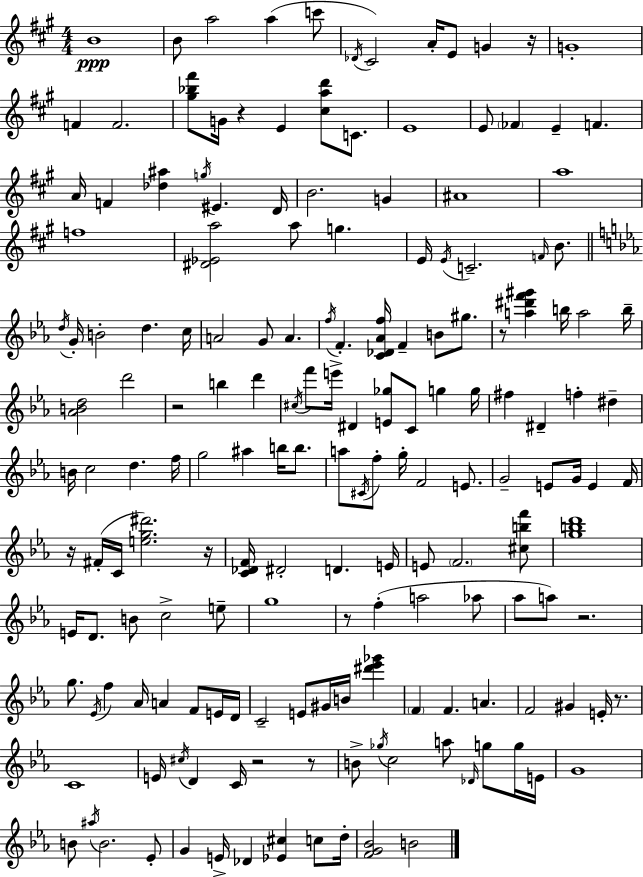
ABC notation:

X:1
T:
M:4/4
L:1/8
K:A
!ppp!B8 | B a4 (a2 =c' | {/_D/2} C4) .A/2 E =G2 z/2 | .=G8 |
=F2 =F6 | [g_bf'] =G/2 z2 E2 [cad'] =C3/2 | E8 | E _F2 !tenuto!E2 =F3 |
A/2 =F2 [_d^a]2 {/=g/2} ^E3 =D/2 | B6 =G2 | ^A8 | a8 |
=f8 | [^D_Ea]4 a =g3 | E/2 {/E/2} !tenuto!=C6 {=F/2} B3/2 ||
K:Cm
{/d/2} .G/2 .=B4 d3 c/2 | =A4 G =A3 | {/f/2} .F3 [C_DAf]/2 !tenuto!F2 =B ^g3/2 | z [=a^d'f'^g']2 =b/2 =a4 !tenuto!=b/2 |
[A=Bd]4 d'4 | z4 =b2 d'2 | {/^c/2} f' !accent!=e'/2 ^D2 [=E_g] =C =g2 =g/2 | ^f2 !tenuto!^D2 .=f2 !tenuto!^d2 |
=B/2 c4 d3 f/2 | g4 ^a2 =b/2 =b3/2 | =a {/^C/2} .f .g/2 F4 =E3/2 | !tenuto!G4 =E G/2 =E2 F/2 |
z/2 (.^F/2 C/2 [=eg^d']6) z/2 | [C_DF]/2 .^D4 =D3 =E/2 | =E F6 [^c=bf'] | [g=bd']8 |
=E/2 D3/2 =B !accent!c4 !tenuto!=e | g8 | z (.f2 =a4 _a | a =a) z6 |
g3/2 {/E/2} f2 A/2 =A2 F =E/2 D/2 | !tenuto!C4 =E ^G/2 =B/2 [^d'_e'_g']2 | F2 F3 =A3 | F4 ^G2 .=E/2 z3/2 |
C8 | =E/2 {/^c/2} D2 =C/2 z4 z | !accent!=B {/_g/2} c4 =a {_D/2} =g =g/2 =E/2 | G8 |
=B {/^a/2} =B6 .E | G2 !accent!=E/2 _D2 [_E^c]2 =c .=d/2 | [FGB]4 =B4 |]